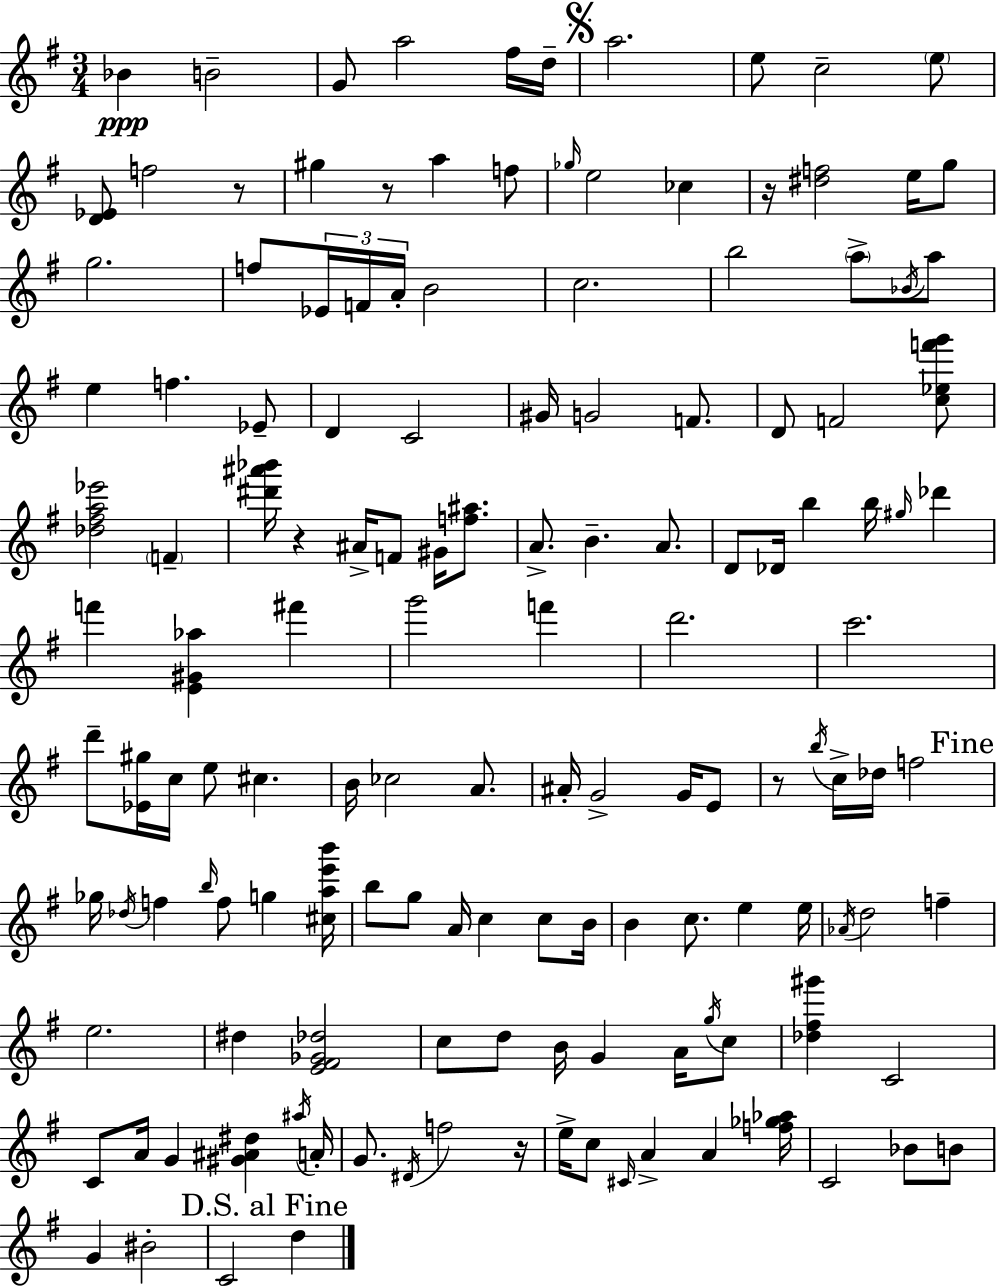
X:1
T:
M:3/4
L:1/8
K:G
!ppp!_B2 !tenuto!=B4 | G a4 f/2 !tenuto!d/2 !segno!| a6 | e !tenuto!c4 e |
[D_E] =f4 z | ^g2 z a2 =f | {_g/2} e4 _c2 | z/2 [^d=f]4 e/2 g |
g6 | =f (3_E/2 =F/2 .A/2 B4 | c6 | b4 !accent!a {/_B/2} a |
e2 =f3 !tenuto!_E | D2 C4 | ^G/2 =G4 =F3/2 | D =F4 [c_e=f'g'] |
[_dfa_e']4 !tenuto!=F2 | [^d'^a'_b']/2 z2 !accent!^A/2 =F ^G/2 [=f^a]3/2 | !accent!A3/2 !tenuto!B3 A3/2 | D _D/2 b2 b/2 {^g/2} _d'2 |
=f'2 [E^G_a]2 ^f'2 | g'4 =f'2 | d'6 | c'6 |
!tenuto!d' [_E^g]/2 c/2 =e ^c3 | B/2 _c4 A3/2 | .^A/2 !accent!G4 G/2 E | z {/b/2} !accent!c/2 _d/2 =f4 "^Fine"|
_g/2 {/_d/2} =f2 {b/2} =f =g2 [^cae'b']/2 | b g A/2 c2 c B/2 | B2 c3/2 e2 e/2 | {/_A/2} d4 !tenuto!=f2 |
e6 | ^d2 [EF_G_d]4 | c d B/2 G2 A/2 {/g/2} c | [_df^g']2 C4 |
C A/2 G2 [^G^A^d]2 {/^a/2} .=A/2 | G3/2 {/^D/2} =f4 z/2 | !accent!e/2 c {^C/2} !accent!A2 A2 [=f_g_a]/2 | C4 _B =B |
G2 .^B4 | C4 d2 "^D.S. al Fine"|]